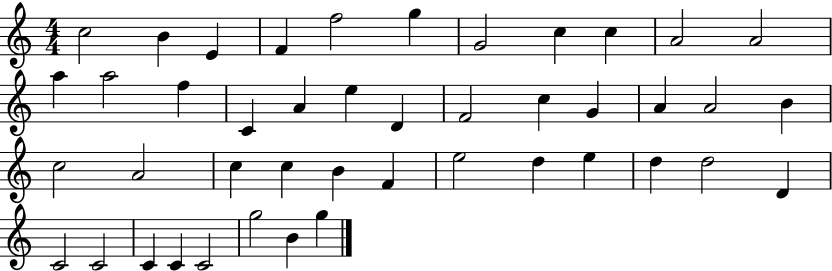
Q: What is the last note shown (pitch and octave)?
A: G5